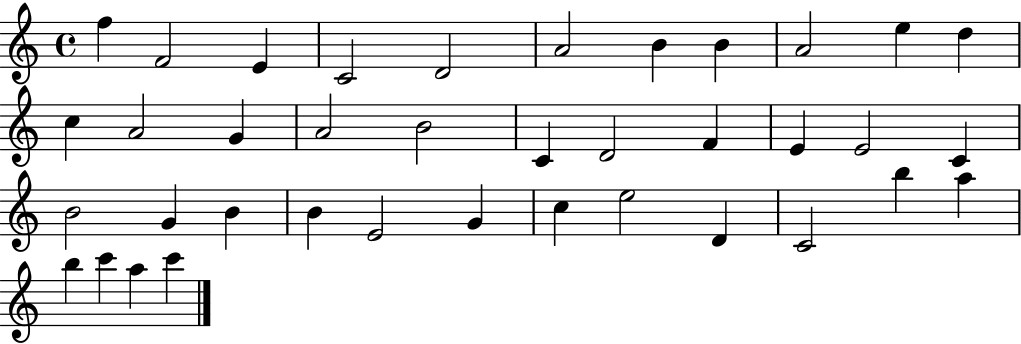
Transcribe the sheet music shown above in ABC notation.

X:1
T:
M:C
L:1/8
K:C
f2 F4 E2 | C4 D4 | A4 B2 B2 | A4 e2 d2 |
c2 A4 G2 | A4 B4 | C2 D4 F2 | E2 E4 C2 |
B4 G2 B2 | B2 E4 G2 | c2 e4 D2 | C4 b2 a2 |
b2 c'2 a2 c'2 |]